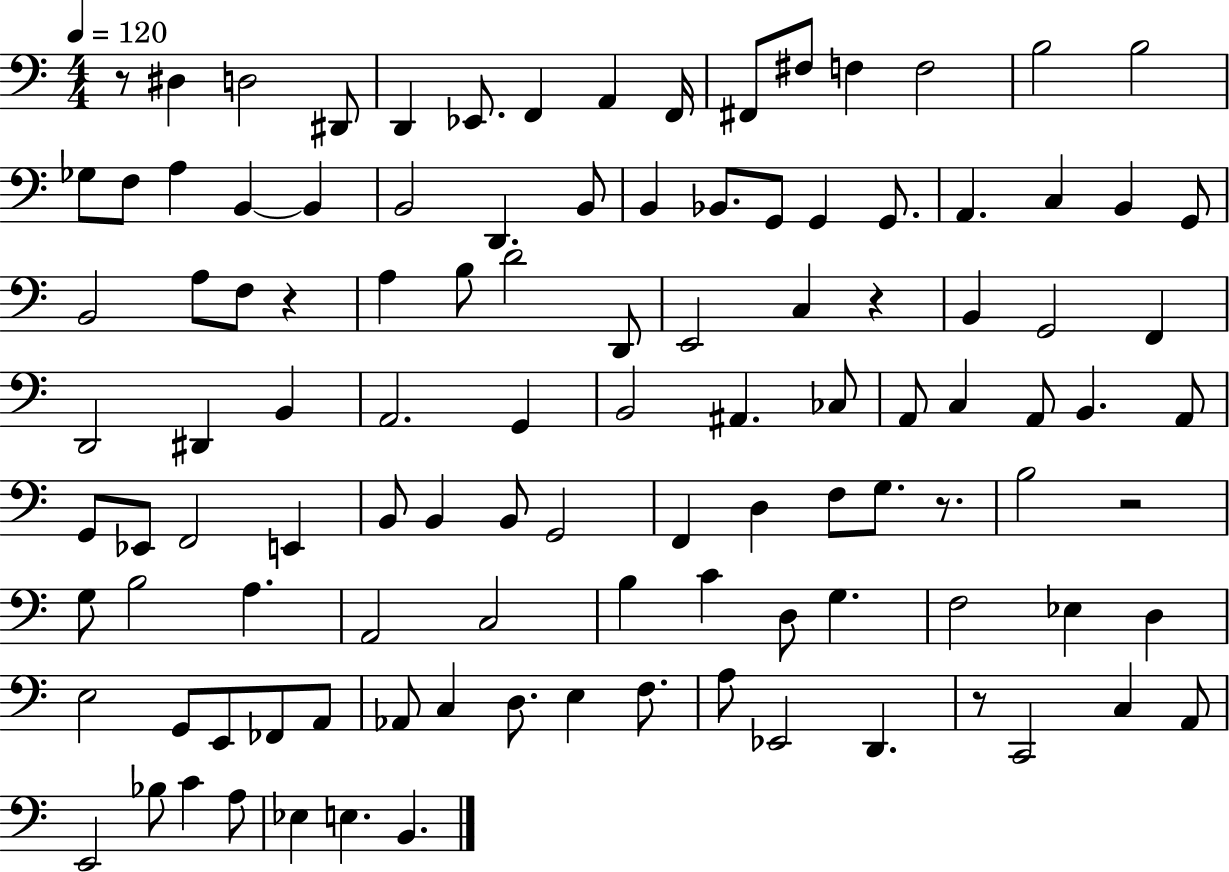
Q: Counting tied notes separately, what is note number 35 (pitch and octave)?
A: A3